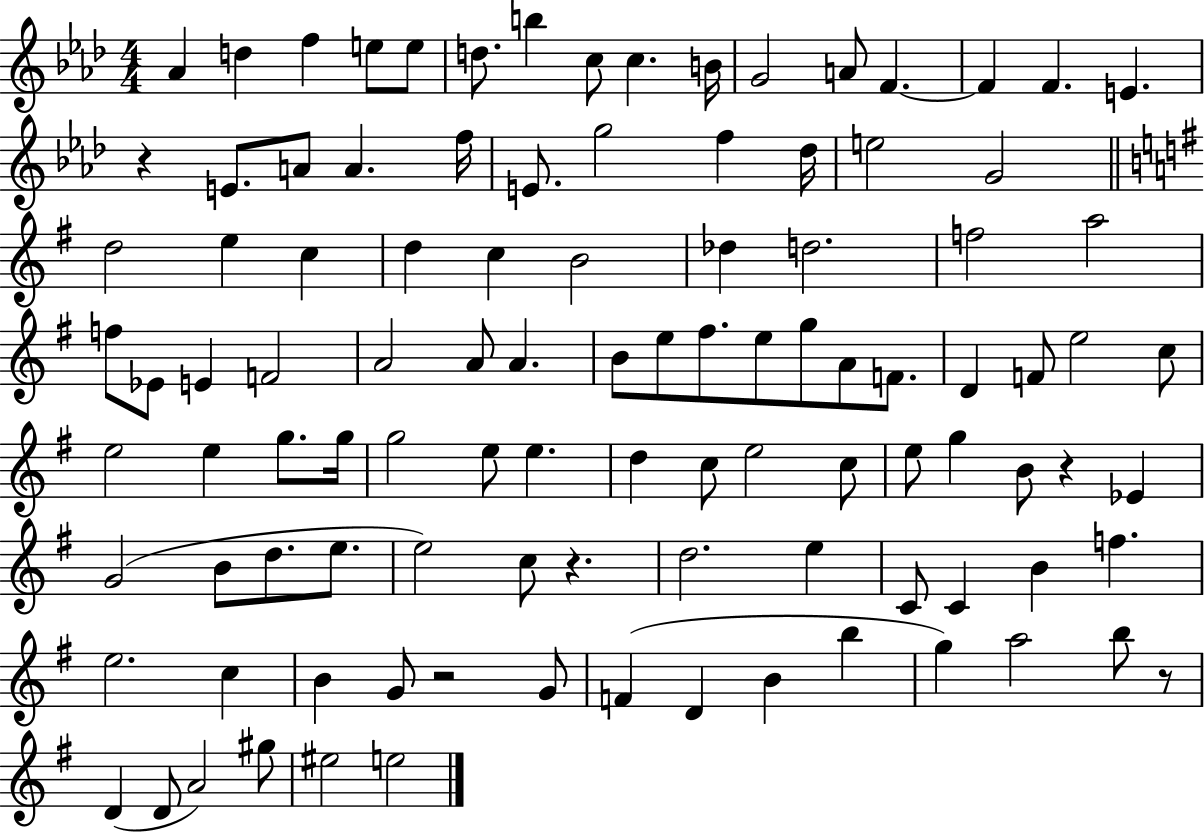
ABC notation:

X:1
T:
M:4/4
L:1/8
K:Ab
A2 =d2 f2 =e =e | =d3/2 =b2 c c3 =B/2 | G4 =A F3- | F2 F3 =E3 |
z2 =E3/2 =A =A3 f/2 | =E3/2 g4 f2 d/2 | =e4 G4 ||
K:G
d4 e2 c2 | d2 c2 B4 | _d2 =d6 | =f4 a4 |
=f _E =E2 =F4 | A4 A A3 | B e f3/2 e g A =F3/2 | D2 =F e4 c |
e4 e2 g3/2 g/2 | g4 e e3 | d2 c e4 c | e g2 B z2 _E2 |
(G4 B d3/2 e3/2 | e4) c z3 | d6 e2 | C C2 B2 =f3 |
e6 c2 | B2 G z4 G | (=F2 D2 B2 b2 | g2) a4 b z |
(D2 D A4) ^g | ^e4 =e4 |]